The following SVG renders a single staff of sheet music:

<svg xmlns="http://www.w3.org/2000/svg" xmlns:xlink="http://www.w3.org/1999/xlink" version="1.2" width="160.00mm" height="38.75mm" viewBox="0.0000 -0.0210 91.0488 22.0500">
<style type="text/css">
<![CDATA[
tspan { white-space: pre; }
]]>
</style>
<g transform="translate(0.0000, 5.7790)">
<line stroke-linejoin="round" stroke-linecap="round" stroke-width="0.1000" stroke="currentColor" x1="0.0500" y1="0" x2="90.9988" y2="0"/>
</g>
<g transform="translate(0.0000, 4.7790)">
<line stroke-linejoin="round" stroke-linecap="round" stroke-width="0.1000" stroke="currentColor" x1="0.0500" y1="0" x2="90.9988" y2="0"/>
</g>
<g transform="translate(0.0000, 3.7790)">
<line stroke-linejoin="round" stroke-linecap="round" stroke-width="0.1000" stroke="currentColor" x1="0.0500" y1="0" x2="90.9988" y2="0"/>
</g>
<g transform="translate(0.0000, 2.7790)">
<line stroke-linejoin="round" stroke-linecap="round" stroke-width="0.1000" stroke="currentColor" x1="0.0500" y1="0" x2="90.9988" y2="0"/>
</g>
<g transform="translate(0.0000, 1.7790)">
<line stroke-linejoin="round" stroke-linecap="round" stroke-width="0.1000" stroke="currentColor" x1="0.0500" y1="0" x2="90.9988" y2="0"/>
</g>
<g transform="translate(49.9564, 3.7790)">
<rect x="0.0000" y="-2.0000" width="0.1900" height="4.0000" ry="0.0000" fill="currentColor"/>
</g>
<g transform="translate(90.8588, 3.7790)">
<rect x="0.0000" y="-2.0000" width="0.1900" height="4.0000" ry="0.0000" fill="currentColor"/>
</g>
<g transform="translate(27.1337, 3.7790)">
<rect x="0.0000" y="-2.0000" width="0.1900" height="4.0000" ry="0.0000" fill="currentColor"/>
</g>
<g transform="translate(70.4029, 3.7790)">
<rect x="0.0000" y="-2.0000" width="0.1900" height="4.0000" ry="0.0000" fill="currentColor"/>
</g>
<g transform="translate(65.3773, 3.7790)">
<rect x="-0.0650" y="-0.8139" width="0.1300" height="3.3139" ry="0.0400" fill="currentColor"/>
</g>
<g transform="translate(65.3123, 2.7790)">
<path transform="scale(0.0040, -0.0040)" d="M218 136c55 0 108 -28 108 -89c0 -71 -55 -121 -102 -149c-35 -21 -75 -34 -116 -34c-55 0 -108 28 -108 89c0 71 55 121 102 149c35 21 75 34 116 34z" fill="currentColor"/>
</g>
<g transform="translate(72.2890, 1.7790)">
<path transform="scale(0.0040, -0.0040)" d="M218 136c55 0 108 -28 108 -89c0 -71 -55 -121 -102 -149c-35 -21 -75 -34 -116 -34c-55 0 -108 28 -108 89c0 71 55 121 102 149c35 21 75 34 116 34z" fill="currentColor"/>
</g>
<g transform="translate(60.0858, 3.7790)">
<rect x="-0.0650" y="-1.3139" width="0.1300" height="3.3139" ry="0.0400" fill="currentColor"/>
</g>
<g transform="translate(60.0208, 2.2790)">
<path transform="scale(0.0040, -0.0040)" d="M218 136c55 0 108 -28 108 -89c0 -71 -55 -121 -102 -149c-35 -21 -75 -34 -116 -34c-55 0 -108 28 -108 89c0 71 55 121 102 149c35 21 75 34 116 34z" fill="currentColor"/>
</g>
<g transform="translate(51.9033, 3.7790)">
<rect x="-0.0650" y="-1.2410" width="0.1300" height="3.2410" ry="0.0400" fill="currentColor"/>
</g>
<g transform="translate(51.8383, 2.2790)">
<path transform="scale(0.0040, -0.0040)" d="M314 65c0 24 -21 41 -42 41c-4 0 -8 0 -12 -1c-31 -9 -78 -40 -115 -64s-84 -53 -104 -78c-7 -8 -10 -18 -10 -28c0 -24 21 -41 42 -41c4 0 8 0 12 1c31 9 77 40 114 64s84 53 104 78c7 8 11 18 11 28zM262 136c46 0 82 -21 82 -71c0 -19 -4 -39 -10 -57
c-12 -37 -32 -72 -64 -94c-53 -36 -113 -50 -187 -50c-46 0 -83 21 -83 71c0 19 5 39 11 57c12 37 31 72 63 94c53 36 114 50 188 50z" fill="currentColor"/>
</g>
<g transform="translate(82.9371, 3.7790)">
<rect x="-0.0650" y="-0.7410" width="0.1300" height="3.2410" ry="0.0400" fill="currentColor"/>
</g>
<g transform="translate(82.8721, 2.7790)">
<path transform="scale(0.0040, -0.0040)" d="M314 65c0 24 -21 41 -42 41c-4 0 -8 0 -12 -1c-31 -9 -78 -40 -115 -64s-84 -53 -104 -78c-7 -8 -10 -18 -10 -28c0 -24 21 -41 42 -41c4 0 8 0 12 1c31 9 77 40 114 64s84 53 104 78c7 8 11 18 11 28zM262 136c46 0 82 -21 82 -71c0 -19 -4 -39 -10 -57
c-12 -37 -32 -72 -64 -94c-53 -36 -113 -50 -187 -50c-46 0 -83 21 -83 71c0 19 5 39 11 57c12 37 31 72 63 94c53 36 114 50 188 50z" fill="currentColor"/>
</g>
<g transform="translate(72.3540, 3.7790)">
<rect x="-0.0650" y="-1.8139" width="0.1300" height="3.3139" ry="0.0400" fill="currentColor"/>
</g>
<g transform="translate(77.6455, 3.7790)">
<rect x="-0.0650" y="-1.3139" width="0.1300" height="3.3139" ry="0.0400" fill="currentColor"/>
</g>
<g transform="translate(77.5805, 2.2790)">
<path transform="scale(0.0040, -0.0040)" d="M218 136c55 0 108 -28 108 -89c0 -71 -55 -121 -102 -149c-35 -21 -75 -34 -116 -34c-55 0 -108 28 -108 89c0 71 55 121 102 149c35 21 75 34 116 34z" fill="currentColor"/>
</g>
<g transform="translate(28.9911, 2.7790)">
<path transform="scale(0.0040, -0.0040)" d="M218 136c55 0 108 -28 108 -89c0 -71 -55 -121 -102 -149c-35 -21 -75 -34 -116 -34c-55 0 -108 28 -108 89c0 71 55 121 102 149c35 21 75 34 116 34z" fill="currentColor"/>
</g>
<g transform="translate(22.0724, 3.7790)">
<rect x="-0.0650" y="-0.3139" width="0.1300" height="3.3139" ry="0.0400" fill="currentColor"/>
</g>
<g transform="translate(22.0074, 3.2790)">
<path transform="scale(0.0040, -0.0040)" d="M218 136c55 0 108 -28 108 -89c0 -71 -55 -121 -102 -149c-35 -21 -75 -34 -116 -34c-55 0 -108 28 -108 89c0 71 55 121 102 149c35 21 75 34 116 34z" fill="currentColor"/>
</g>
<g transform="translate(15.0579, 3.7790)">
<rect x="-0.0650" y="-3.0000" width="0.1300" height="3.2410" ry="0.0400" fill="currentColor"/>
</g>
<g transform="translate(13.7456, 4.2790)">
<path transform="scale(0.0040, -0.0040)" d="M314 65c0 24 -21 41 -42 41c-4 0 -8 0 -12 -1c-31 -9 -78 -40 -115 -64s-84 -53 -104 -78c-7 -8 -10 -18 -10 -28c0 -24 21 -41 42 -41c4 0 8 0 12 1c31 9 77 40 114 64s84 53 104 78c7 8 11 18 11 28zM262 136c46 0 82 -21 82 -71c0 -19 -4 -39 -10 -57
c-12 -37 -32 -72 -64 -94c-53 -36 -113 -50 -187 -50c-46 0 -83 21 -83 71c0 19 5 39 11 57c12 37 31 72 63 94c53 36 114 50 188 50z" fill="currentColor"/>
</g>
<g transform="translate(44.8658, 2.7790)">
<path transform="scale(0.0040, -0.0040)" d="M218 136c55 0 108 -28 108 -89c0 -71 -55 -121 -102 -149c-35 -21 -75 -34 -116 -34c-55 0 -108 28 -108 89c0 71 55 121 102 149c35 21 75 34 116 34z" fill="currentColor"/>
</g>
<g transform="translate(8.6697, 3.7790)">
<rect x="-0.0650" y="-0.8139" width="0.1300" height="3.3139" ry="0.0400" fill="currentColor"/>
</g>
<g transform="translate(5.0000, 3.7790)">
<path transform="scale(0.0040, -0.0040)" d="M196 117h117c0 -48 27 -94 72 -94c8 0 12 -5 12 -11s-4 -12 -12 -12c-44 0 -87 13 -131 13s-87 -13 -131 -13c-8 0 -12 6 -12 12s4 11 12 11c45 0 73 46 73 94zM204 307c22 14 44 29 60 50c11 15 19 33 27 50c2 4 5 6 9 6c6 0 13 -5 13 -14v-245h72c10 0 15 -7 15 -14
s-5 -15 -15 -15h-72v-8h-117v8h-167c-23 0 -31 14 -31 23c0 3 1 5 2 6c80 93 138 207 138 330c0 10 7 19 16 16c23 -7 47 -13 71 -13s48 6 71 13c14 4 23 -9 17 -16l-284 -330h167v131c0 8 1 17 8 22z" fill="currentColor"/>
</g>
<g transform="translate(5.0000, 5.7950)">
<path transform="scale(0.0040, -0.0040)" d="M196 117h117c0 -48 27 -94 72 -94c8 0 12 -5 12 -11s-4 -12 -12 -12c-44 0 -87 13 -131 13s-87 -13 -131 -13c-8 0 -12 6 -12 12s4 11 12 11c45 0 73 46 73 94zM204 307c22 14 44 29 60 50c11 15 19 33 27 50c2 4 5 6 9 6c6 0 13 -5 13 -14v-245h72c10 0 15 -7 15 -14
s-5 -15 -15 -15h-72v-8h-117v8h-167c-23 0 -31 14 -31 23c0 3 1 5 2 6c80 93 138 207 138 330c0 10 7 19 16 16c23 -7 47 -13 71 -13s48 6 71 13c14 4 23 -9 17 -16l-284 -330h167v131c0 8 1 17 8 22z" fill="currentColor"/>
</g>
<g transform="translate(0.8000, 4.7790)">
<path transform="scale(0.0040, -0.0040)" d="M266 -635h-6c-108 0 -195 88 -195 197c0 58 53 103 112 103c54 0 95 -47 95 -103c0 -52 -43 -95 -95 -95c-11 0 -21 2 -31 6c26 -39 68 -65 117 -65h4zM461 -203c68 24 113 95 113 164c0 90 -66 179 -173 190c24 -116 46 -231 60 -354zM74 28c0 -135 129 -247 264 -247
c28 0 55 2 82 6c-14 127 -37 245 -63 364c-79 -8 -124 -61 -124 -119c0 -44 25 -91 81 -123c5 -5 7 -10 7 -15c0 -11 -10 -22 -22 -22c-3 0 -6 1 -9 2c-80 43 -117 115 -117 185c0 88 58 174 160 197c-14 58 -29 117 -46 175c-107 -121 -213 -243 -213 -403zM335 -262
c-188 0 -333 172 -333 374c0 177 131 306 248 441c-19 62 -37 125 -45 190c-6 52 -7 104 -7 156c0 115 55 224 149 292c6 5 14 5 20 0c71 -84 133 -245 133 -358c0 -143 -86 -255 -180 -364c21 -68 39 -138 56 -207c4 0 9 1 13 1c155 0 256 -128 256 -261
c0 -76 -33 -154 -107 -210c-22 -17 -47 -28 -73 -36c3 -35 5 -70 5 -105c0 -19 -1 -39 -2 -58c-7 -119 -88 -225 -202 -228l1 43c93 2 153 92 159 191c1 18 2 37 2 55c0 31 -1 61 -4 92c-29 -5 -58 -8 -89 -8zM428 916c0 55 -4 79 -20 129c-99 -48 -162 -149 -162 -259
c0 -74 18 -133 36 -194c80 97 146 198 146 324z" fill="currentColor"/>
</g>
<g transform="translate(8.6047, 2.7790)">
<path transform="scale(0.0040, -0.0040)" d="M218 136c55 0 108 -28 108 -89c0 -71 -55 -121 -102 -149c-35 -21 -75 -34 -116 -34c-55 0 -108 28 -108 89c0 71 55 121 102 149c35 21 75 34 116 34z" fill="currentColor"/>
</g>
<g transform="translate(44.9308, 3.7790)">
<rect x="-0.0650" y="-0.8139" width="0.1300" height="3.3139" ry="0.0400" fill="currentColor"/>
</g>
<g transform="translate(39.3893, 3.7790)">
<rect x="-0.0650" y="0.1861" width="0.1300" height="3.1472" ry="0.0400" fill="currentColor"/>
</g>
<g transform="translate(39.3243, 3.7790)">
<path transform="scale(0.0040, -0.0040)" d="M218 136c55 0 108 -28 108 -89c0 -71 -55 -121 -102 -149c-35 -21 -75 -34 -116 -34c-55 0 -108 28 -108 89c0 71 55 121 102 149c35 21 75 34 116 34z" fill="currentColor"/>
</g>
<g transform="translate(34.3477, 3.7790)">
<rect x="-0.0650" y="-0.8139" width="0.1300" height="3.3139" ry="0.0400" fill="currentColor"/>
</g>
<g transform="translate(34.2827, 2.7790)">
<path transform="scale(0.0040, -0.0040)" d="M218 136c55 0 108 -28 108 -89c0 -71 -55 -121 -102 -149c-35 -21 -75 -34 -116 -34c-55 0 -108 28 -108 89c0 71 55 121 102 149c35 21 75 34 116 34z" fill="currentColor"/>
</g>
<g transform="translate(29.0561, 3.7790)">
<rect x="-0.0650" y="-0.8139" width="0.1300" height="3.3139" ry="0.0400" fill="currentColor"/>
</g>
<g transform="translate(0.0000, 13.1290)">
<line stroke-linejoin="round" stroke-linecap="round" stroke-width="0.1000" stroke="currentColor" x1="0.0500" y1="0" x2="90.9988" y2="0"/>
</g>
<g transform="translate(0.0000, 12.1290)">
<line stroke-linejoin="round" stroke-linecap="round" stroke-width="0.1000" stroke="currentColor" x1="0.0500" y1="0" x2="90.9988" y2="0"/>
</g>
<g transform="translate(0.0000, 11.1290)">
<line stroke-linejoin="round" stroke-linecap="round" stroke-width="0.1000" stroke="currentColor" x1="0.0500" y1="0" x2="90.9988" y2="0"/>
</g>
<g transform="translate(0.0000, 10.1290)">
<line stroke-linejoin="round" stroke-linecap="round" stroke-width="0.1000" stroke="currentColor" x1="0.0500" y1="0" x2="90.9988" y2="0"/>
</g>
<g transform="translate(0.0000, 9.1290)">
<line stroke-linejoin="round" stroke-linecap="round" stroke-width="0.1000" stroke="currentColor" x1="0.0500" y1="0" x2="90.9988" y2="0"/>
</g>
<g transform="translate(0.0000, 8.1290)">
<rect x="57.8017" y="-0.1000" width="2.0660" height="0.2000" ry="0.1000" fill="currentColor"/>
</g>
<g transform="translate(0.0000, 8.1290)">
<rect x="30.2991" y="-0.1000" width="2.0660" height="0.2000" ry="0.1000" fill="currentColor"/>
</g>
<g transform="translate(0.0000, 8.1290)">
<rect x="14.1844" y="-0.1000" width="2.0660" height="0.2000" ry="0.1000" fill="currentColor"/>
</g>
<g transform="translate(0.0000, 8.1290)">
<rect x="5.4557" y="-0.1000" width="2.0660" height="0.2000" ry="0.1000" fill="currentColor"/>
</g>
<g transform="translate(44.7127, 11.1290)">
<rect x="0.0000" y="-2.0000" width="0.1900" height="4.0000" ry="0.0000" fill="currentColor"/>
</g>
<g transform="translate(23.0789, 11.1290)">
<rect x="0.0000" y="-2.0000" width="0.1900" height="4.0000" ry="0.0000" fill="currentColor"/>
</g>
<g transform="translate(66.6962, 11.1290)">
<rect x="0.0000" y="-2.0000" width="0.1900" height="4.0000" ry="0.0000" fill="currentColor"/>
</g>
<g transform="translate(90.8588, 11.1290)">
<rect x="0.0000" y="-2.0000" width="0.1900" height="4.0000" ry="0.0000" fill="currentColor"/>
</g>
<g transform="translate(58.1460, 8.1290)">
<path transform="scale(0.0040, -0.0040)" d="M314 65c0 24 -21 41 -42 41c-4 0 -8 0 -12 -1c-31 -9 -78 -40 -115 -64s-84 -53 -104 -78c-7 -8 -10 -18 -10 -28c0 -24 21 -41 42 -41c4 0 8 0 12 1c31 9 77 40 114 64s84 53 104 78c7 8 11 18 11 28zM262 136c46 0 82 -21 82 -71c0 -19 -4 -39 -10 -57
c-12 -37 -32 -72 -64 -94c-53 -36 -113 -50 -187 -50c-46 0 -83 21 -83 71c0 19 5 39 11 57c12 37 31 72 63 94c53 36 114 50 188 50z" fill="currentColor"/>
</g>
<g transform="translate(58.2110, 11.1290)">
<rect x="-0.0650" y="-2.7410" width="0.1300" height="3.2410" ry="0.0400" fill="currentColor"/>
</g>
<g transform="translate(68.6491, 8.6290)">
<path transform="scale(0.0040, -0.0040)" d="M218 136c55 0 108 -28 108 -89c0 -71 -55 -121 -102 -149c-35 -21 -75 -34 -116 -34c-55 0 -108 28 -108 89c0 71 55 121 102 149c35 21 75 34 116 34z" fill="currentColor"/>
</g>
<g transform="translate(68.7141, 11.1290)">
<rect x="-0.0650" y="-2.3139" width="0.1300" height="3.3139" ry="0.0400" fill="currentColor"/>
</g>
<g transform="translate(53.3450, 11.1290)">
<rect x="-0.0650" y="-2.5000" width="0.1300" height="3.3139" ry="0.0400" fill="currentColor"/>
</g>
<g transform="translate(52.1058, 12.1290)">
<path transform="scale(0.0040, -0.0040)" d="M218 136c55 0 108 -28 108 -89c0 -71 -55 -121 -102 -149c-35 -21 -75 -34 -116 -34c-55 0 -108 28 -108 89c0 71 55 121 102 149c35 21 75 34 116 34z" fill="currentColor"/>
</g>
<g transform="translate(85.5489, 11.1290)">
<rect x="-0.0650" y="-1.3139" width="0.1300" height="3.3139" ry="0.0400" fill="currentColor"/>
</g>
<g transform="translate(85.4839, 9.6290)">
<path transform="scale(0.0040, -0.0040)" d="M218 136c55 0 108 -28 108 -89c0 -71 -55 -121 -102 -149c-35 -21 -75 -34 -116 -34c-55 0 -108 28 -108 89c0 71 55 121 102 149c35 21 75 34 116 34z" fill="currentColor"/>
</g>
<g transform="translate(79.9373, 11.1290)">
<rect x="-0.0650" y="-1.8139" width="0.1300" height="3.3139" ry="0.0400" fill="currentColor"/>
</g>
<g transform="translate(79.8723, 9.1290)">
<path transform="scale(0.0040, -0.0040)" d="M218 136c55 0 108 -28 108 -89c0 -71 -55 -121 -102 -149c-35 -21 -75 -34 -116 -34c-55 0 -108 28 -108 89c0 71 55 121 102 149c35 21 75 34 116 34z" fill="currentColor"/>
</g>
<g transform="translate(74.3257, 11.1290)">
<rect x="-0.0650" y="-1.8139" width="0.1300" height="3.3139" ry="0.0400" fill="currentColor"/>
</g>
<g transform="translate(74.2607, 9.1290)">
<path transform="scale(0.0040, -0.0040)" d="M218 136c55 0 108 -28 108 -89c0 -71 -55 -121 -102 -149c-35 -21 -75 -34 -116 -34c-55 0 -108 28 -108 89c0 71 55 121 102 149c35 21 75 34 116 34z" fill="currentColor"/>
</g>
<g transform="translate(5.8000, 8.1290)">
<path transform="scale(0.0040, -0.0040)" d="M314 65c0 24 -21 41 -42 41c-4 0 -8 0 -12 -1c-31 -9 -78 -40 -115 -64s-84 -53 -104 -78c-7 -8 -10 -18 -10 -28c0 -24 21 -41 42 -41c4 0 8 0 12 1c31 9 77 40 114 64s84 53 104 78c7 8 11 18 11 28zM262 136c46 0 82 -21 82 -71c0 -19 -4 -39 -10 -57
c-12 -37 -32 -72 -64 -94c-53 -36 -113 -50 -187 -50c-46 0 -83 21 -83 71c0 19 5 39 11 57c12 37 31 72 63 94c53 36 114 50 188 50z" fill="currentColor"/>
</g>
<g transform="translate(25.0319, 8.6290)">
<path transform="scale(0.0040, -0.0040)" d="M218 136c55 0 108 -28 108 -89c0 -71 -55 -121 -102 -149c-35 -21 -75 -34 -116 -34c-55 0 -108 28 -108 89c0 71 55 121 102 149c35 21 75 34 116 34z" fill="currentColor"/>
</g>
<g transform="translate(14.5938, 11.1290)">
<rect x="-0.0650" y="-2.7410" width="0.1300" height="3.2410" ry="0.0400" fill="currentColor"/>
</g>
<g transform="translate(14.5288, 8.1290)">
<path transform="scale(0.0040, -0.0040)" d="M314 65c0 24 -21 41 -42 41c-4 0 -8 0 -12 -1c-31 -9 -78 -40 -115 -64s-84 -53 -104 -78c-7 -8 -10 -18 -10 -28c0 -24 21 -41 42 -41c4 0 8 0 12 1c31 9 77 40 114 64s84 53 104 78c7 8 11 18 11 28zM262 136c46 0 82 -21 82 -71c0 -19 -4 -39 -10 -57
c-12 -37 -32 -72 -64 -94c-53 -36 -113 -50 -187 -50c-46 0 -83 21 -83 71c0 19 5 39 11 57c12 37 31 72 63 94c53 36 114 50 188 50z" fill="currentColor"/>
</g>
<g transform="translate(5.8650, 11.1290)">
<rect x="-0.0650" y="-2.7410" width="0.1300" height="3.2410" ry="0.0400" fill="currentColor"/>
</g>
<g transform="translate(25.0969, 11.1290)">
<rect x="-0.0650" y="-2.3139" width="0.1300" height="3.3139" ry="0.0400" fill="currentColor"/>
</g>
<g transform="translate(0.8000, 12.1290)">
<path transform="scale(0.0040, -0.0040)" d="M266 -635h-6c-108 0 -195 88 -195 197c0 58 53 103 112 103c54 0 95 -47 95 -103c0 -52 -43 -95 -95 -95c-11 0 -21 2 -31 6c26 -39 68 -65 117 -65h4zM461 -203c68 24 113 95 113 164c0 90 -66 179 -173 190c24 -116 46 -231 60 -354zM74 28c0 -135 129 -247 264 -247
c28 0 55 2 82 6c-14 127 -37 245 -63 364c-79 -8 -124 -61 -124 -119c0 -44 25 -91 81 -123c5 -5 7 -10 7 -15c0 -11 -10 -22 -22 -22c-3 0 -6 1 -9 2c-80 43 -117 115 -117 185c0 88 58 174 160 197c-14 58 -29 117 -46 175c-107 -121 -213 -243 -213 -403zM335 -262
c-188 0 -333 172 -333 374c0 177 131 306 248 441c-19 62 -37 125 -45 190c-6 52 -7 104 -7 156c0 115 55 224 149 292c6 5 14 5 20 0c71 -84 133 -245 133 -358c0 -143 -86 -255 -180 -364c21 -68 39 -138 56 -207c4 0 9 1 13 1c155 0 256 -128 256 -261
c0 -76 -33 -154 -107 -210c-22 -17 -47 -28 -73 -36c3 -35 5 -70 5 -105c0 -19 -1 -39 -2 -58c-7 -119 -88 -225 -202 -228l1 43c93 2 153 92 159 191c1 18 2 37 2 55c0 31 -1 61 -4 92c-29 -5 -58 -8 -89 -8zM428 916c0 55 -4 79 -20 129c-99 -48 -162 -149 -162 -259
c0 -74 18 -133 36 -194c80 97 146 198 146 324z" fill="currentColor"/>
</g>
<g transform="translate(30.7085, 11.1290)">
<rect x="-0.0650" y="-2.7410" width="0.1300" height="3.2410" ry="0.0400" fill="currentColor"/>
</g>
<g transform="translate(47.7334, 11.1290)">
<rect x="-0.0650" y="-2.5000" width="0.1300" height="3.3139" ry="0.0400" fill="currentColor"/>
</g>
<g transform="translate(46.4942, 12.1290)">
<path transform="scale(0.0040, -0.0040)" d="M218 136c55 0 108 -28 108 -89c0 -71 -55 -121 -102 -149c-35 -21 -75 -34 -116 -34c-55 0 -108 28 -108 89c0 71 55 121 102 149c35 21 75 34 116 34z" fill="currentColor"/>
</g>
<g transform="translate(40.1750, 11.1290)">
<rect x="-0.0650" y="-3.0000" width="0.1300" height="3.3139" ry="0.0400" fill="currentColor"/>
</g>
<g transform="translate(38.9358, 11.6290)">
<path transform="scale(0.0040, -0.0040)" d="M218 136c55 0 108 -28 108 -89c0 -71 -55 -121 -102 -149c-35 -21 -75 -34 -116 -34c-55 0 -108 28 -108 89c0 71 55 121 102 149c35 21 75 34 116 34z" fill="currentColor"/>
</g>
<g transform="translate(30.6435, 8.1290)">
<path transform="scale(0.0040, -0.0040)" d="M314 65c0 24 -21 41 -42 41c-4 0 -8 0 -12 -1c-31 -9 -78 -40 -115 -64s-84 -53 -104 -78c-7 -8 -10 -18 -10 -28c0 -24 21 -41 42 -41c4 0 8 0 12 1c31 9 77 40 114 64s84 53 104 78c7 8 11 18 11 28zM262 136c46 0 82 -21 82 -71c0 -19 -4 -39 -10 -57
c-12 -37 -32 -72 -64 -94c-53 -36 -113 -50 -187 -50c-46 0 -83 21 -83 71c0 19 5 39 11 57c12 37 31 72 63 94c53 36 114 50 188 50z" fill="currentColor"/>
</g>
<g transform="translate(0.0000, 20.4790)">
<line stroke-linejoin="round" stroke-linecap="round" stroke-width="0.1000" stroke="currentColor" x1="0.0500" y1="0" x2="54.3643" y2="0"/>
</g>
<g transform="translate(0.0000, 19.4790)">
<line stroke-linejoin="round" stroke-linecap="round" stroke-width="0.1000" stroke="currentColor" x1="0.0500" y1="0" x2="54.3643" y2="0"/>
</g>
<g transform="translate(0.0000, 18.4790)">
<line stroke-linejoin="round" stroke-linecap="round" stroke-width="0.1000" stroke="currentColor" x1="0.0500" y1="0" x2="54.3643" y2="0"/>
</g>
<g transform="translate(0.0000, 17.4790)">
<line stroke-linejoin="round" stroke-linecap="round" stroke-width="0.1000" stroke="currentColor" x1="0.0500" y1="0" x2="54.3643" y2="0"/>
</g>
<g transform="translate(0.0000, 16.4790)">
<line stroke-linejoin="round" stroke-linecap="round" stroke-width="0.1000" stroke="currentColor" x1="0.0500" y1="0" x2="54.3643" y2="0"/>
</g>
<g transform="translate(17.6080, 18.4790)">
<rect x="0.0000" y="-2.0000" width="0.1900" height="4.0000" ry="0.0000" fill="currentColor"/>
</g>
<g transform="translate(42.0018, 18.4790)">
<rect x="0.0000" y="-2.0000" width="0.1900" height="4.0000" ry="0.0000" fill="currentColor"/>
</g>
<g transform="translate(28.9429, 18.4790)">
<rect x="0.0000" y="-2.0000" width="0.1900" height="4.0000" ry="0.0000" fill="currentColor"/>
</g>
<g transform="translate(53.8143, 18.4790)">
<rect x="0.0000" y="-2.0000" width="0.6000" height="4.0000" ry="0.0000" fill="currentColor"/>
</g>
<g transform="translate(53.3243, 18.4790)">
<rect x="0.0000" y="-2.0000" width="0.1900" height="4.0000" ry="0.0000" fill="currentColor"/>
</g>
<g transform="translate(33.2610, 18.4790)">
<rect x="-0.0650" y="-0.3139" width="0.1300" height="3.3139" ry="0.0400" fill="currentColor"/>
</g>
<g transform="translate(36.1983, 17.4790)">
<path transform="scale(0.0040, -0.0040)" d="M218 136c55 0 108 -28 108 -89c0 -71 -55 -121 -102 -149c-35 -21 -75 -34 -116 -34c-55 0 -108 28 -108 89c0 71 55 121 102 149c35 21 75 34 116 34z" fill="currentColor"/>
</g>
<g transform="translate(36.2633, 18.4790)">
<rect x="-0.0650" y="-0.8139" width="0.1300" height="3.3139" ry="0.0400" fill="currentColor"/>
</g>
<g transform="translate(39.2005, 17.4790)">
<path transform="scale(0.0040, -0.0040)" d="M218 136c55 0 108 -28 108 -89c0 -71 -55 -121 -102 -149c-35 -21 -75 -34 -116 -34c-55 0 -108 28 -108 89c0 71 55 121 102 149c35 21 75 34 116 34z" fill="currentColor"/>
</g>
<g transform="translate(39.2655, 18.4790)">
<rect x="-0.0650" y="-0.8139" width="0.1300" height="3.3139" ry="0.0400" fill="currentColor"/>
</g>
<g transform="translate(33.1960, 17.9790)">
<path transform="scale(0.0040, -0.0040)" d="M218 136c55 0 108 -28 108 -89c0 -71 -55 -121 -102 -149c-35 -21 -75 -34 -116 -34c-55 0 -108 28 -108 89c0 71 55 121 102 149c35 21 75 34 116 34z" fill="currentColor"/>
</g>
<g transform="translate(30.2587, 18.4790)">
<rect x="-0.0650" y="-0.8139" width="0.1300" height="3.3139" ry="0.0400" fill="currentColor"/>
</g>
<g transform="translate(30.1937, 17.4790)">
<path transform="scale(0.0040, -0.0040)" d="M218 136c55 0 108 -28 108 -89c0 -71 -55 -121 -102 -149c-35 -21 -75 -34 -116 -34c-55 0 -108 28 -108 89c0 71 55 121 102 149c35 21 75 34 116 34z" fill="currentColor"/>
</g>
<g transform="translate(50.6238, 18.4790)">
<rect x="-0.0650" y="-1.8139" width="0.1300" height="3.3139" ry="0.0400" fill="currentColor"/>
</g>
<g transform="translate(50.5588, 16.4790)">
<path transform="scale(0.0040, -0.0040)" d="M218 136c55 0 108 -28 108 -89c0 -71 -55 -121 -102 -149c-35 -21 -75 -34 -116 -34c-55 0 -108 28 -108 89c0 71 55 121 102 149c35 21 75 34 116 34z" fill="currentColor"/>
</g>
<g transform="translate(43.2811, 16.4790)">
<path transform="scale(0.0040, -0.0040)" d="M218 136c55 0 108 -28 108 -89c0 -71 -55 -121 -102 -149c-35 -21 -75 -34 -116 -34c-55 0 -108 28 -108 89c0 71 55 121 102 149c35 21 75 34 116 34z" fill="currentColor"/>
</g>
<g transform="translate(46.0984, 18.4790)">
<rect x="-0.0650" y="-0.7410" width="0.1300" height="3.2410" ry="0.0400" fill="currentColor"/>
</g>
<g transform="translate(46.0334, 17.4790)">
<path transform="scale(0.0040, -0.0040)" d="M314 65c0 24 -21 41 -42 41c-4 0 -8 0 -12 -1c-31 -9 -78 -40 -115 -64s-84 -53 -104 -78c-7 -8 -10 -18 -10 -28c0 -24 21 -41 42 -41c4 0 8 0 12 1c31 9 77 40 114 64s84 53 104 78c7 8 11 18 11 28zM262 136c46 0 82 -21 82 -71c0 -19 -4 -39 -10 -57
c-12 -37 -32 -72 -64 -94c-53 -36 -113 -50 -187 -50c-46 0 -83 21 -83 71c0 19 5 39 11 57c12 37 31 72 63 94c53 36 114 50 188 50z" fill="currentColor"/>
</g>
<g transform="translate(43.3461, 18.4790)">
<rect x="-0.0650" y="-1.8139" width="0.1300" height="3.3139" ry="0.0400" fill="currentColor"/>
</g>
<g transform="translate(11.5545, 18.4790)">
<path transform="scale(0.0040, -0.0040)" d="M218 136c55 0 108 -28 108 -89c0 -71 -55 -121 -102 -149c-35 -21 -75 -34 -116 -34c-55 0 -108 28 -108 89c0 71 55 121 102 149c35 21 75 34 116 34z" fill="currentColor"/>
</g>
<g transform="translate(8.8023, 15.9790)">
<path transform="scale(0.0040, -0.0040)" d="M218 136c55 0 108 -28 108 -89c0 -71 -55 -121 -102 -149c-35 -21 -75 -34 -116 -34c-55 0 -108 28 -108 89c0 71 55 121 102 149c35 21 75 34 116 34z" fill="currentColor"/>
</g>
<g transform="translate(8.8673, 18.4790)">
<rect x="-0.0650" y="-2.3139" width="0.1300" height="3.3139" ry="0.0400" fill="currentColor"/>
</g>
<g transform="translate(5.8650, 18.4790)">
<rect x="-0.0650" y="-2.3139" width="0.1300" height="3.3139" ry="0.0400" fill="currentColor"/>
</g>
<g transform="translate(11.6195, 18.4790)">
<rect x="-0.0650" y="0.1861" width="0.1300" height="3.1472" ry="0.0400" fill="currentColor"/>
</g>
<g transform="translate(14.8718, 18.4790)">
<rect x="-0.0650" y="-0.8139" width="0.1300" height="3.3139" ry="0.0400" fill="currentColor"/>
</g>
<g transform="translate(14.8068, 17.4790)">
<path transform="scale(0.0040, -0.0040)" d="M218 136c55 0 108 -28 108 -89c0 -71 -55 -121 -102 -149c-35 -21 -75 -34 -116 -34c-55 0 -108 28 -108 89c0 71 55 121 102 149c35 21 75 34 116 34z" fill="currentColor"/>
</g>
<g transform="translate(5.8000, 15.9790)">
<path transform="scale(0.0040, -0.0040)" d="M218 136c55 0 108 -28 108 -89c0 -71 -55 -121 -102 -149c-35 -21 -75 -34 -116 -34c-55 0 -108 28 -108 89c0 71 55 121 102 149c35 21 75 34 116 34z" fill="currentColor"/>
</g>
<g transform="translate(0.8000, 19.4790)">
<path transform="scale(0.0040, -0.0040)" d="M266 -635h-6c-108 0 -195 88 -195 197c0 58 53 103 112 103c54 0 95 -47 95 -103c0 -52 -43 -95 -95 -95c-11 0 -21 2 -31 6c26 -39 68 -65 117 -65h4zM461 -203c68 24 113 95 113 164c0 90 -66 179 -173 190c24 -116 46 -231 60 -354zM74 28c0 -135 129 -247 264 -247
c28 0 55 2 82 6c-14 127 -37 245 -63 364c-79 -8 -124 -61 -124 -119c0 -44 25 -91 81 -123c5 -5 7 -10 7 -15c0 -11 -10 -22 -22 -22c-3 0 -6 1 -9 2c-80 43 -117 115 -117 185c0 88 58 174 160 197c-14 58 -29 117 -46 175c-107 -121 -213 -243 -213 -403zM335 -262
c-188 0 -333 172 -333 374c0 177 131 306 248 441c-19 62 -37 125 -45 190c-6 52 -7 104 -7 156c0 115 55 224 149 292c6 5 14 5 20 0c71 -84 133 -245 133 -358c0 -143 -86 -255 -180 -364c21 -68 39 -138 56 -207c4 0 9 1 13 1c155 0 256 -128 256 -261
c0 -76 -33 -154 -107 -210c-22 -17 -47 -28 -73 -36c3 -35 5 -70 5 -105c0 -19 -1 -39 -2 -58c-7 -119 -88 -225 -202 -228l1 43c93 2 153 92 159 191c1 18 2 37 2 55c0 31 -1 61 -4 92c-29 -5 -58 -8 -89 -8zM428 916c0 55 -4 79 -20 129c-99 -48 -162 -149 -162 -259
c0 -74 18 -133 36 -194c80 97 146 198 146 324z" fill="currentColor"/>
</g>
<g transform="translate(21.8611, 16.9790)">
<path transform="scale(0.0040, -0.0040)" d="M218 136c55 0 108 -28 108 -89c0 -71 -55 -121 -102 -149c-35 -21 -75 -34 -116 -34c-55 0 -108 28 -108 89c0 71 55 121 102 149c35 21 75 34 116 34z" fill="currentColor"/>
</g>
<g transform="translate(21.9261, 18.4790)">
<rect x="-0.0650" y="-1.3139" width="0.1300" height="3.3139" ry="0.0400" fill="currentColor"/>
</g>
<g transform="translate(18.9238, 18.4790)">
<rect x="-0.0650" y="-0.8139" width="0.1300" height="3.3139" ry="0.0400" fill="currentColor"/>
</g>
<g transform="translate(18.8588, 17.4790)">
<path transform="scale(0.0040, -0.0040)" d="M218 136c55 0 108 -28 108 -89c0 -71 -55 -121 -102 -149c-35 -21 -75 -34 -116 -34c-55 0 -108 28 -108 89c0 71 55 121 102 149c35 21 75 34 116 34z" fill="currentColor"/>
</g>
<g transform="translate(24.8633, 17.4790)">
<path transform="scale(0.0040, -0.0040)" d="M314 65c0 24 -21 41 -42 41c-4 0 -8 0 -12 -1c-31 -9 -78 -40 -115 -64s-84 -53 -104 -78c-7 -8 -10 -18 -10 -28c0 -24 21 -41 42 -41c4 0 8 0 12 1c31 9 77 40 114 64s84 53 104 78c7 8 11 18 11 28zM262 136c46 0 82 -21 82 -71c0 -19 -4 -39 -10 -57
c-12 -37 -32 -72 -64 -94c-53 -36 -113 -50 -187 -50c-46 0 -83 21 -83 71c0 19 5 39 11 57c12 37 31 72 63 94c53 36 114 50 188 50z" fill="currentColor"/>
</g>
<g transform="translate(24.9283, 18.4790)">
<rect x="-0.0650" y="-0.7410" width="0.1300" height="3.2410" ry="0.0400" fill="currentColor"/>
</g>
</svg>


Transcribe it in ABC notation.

X:1
T:
M:4/4
L:1/8
K:C
d2 A4 c2 | d2 d2 B2 d2 | e4 e2 d2 | f2 e2 d4 |
a4 a4 | g2 a4 A2 | G2 G2 a4 | g2 f2 f2 e2 |
g2 g2 B2 d2 | d2 e2 d4 | d2 c2 d2 d2 | f2 d4 f2 |]